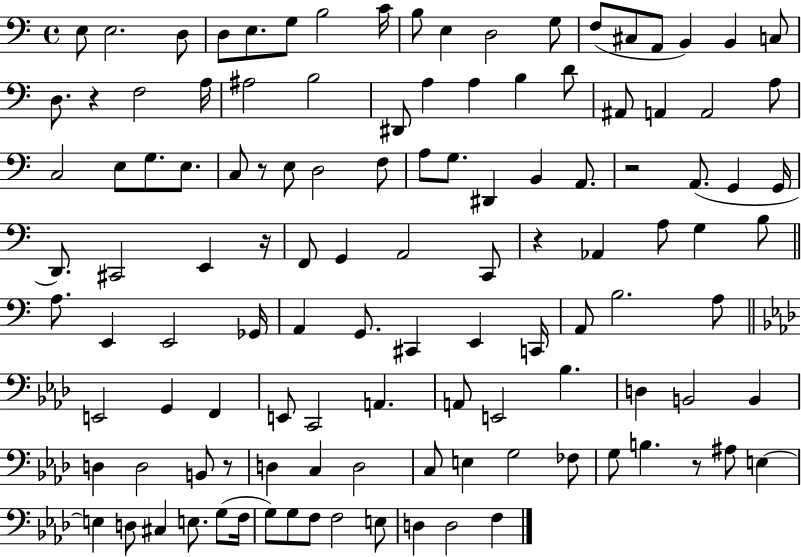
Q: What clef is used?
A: bass